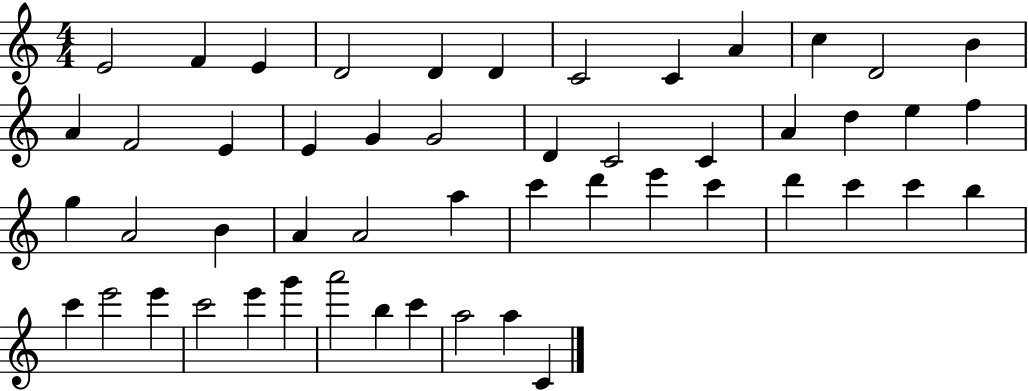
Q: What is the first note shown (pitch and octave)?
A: E4